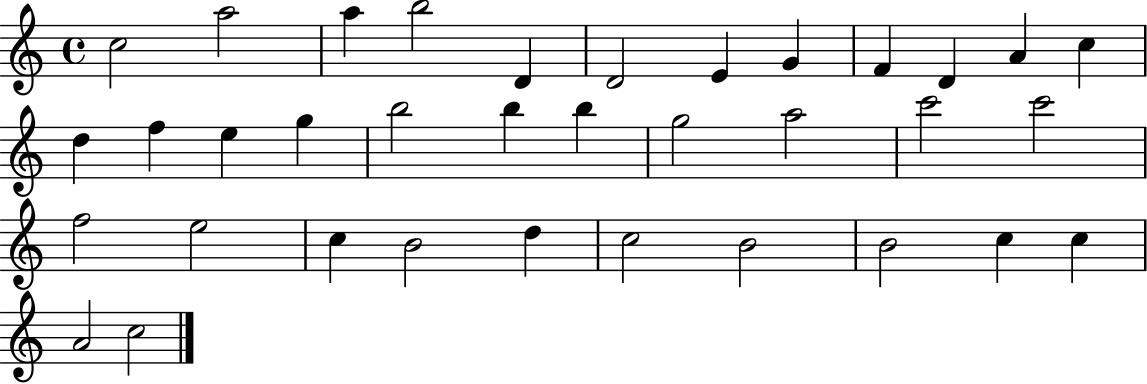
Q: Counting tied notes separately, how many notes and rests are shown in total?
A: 35